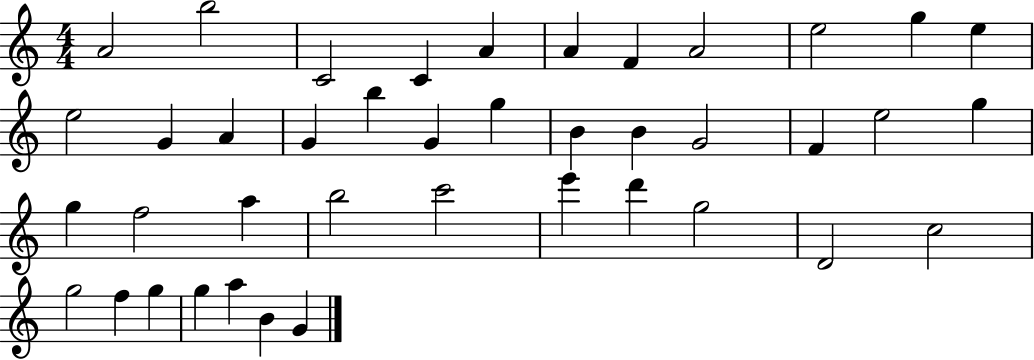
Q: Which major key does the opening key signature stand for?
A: C major